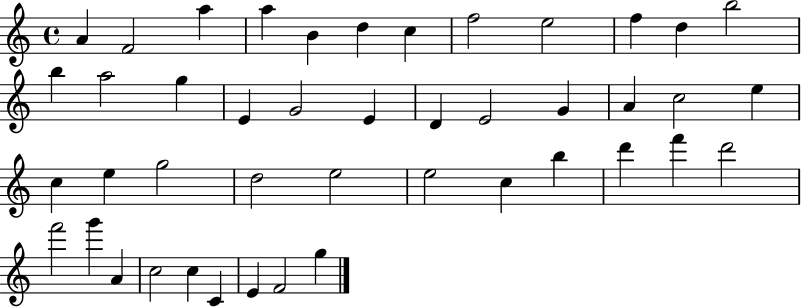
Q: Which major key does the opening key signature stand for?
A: C major